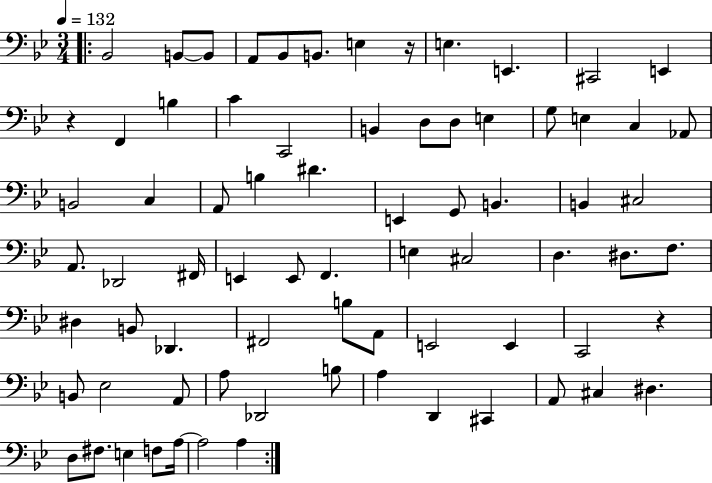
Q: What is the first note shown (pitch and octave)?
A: Bb2